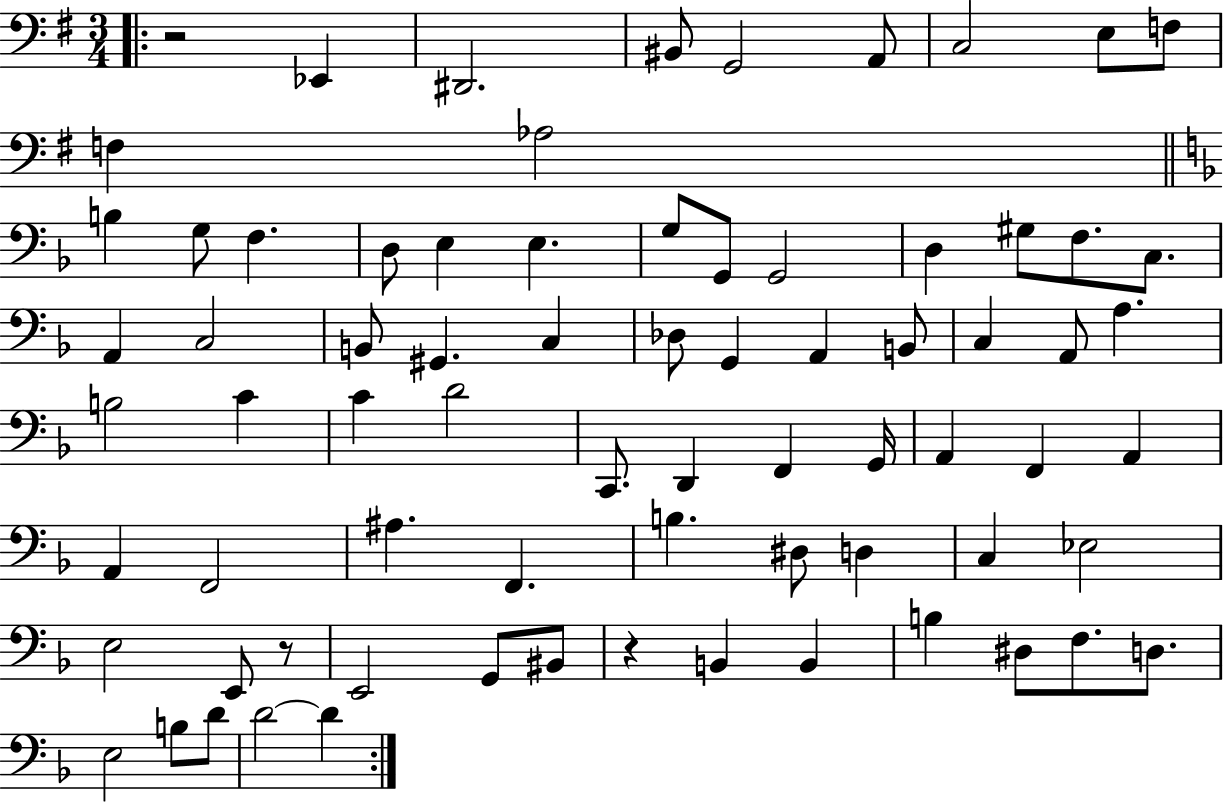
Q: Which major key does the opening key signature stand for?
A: G major